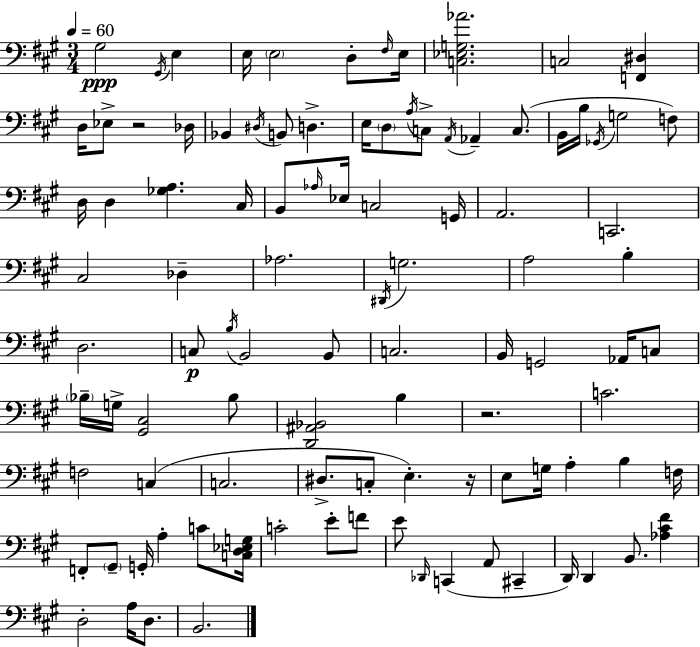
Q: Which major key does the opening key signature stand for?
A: A major